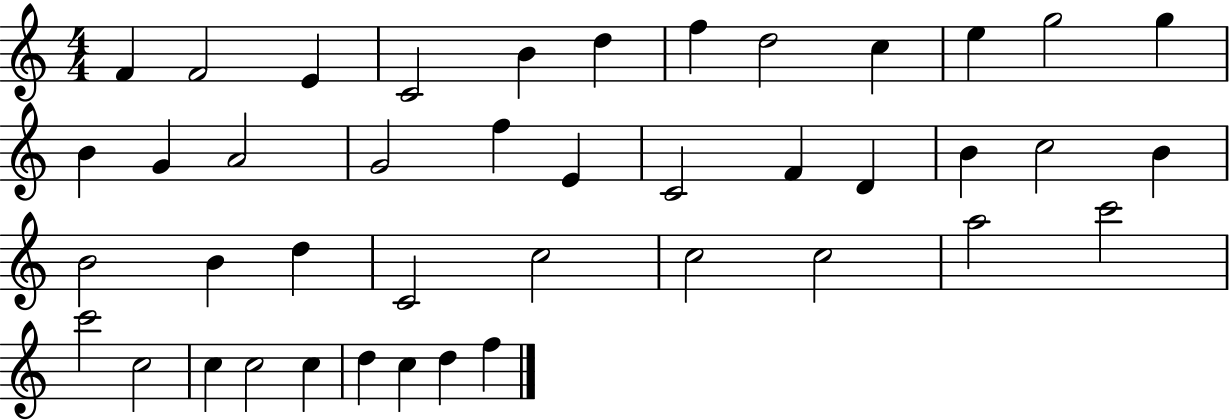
F4/q F4/h E4/q C4/h B4/q D5/q F5/q D5/h C5/q E5/q G5/h G5/q B4/q G4/q A4/h G4/h F5/q E4/q C4/h F4/q D4/q B4/q C5/h B4/q B4/h B4/q D5/q C4/h C5/h C5/h C5/h A5/h C6/h C6/h C5/h C5/q C5/h C5/q D5/q C5/q D5/q F5/q